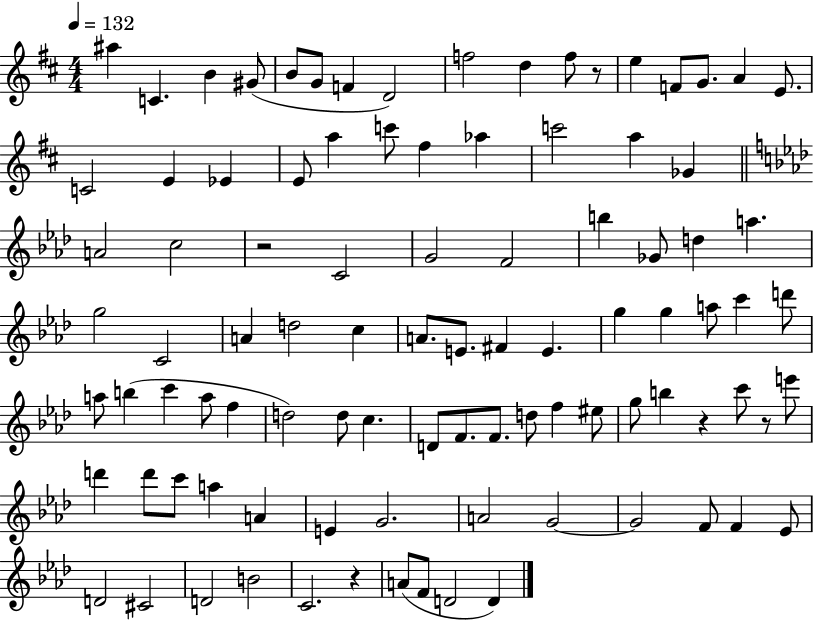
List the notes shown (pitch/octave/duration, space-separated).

A#5/q C4/q. B4/q G#4/e B4/e G4/e F4/q D4/h F5/h D5/q F5/e R/e E5/q F4/e G4/e. A4/q E4/e. C4/h E4/q Eb4/q E4/e A5/q C6/e F#5/q Ab5/q C6/h A5/q Gb4/q A4/h C5/h R/h C4/h G4/h F4/h B5/q Gb4/e D5/q A5/q. G5/h C4/h A4/q D5/h C5/q A4/e. E4/e. F#4/q E4/q. G5/q G5/q A5/e C6/q D6/e A5/e B5/q C6/q A5/e F5/q D5/h D5/e C5/q. D4/e F4/e. F4/e. D5/e F5/q E#5/e G5/e B5/q R/q C6/e R/e E6/e D6/q D6/e C6/e A5/q A4/q E4/q G4/h. A4/h G4/h G4/h F4/e F4/q Eb4/e D4/h C#4/h D4/h B4/h C4/h. R/q A4/e F4/e D4/h D4/q